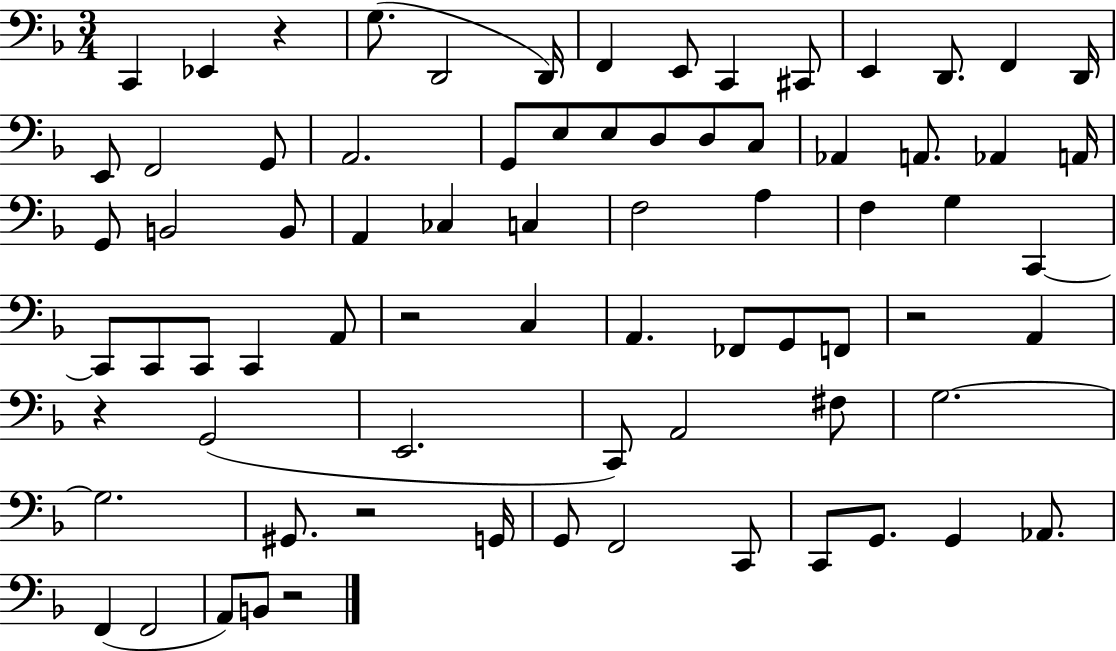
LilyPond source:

{
  \clef bass
  \numericTimeSignature
  \time 3/4
  \key f \major
  c,4 ees,4 r4 | g8.( d,2 d,16) | f,4 e,8 c,4 cis,8 | e,4 d,8. f,4 d,16 | \break e,8 f,2 g,8 | a,2. | g,8 e8 e8 d8 d8 c8 | aes,4 a,8. aes,4 a,16 | \break g,8 b,2 b,8 | a,4 ces4 c4 | f2 a4 | f4 g4 c,4~ | \break c,8 c,8 c,8 c,4 a,8 | r2 c4 | a,4. fes,8 g,8 f,8 | r2 a,4 | \break r4 g,2( | e,2. | c,8) a,2 fis8 | g2.~ | \break g2. | gis,8. r2 g,16 | g,8 f,2 c,8 | c,8 g,8. g,4 aes,8. | \break f,4( f,2 | a,8) b,8 r2 | \bar "|."
}